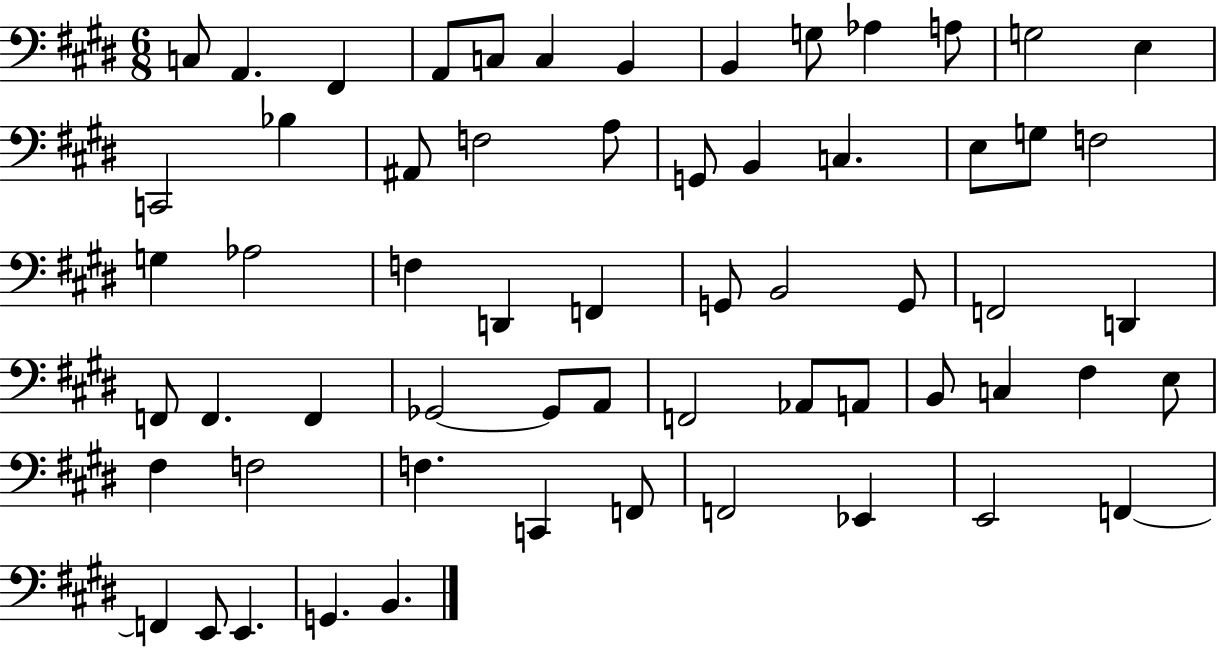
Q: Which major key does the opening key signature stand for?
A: E major